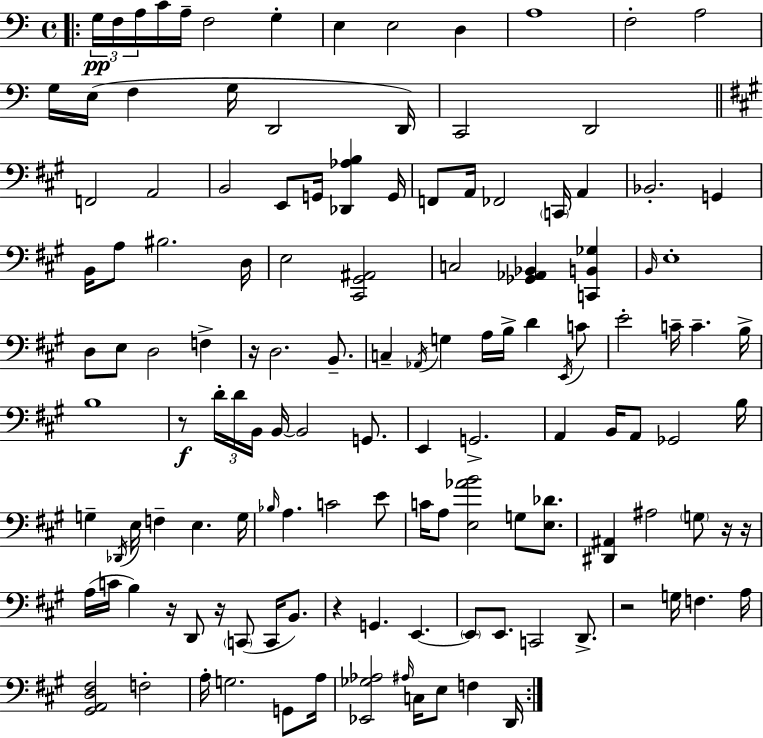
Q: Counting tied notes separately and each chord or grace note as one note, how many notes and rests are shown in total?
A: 132